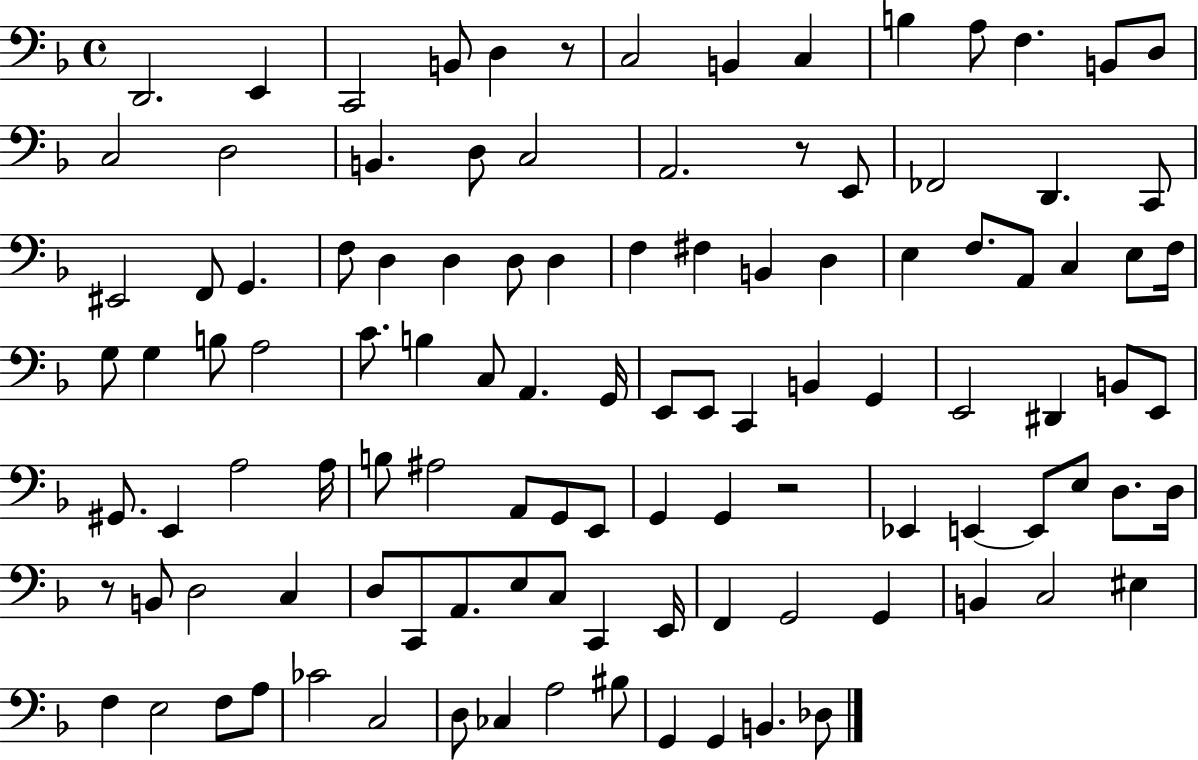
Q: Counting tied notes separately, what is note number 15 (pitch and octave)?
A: D3